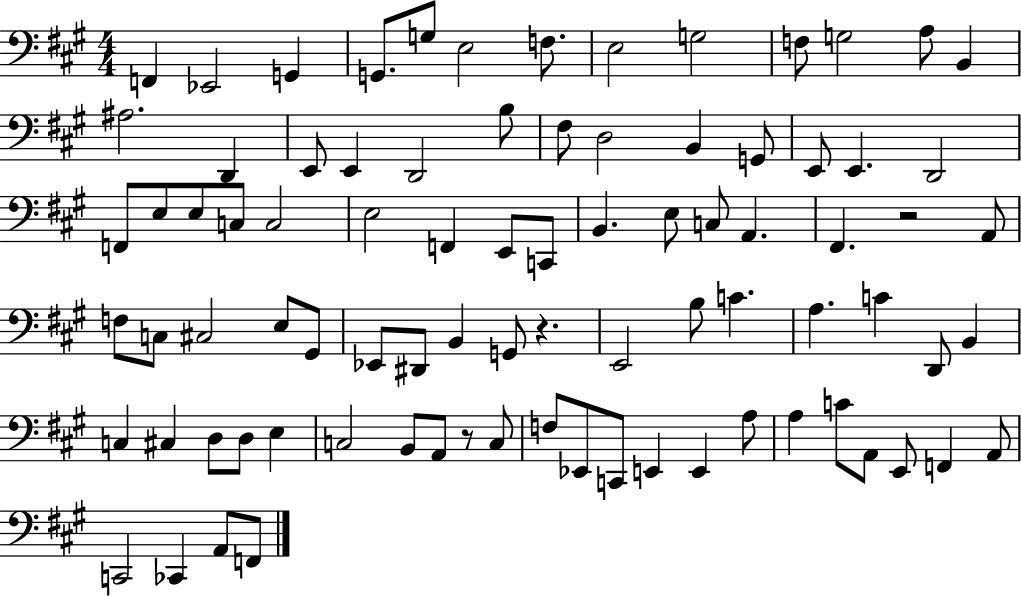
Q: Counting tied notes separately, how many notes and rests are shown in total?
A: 85